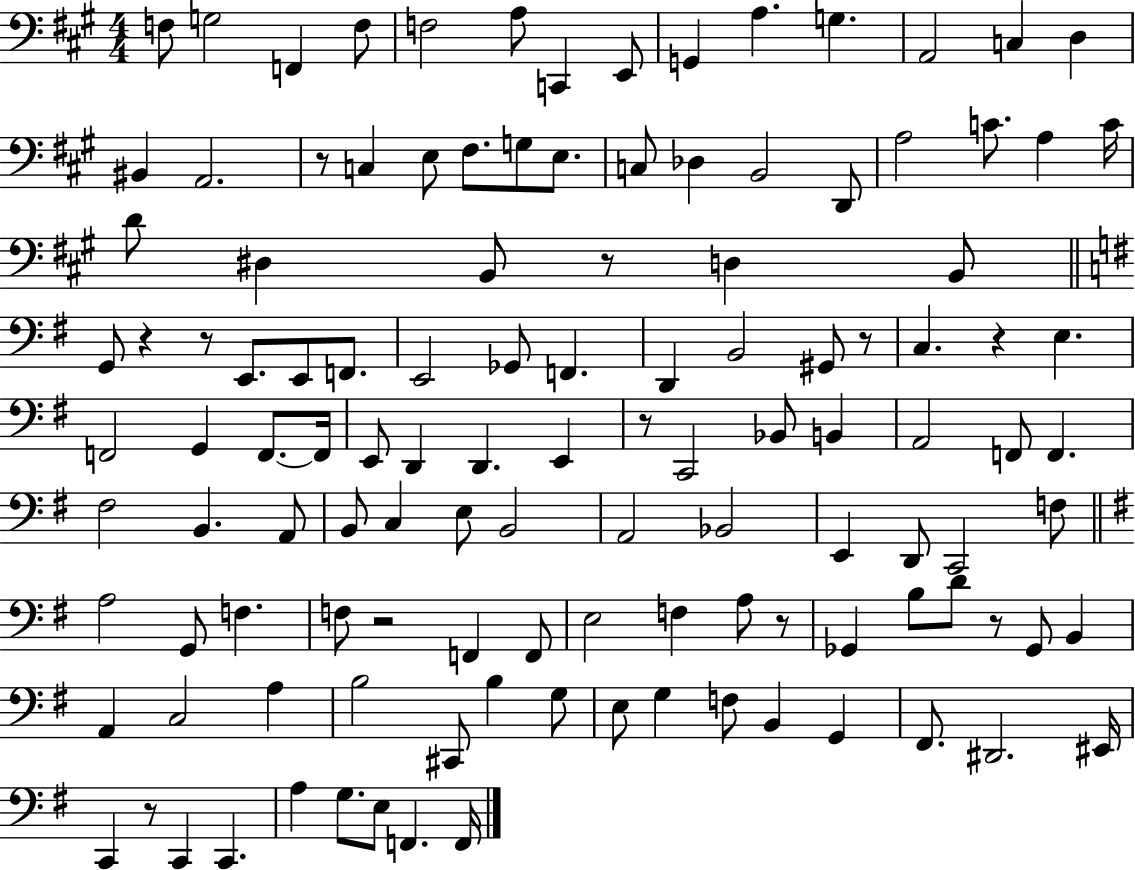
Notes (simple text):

F3/e G3/h F2/q F3/e F3/h A3/e C2/q E2/e G2/q A3/q. G3/q. A2/h C3/q D3/q B#2/q A2/h. R/e C3/q E3/e F#3/e. G3/e E3/e. C3/e Db3/q B2/h D2/e A3/h C4/e. A3/q C4/s D4/e D#3/q B2/e R/e D3/q B2/e G2/e R/q R/e E2/e. E2/e F2/e. E2/h Gb2/e F2/q. D2/q B2/h G#2/e R/e C3/q. R/q E3/q. F2/h G2/q F2/e. F2/s E2/e D2/q D2/q. E2/q R/e C2/h Bb2/e B2/q A2/h F2/e F2/q. F#3/h B2/q. A2/e B2/e C3/q E3/e B2/h A2/h Bb2/h E2/q D2/e C2/h F3/e A3/h G2/e F3/q. F3/e R/h F2/q F2/e E3/h F3/q A3/e R/e Gb2/q B3/e D4/e R/e Gb2/e B2/q A2/q C3/h A3/q B3/h C#2/e B3/q G3/e E3/e G3/q F3/e B2/q G2/q F#2/e. D#2/h. E#2/s C2/q R/e C2/q C2/q. A3/q G3/e. E3/e F2/q. F2/s